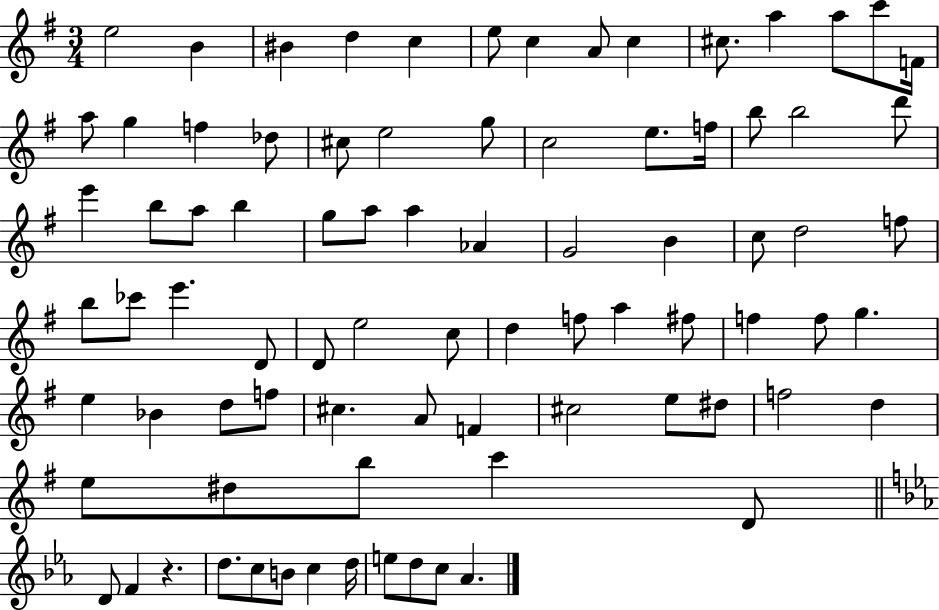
E5/h B4/q B#4/q D5/q C5/q E5/e C5/q A4/e C5/q C#5/e. A5/q A5/e C6/e F4/s A5/e G5/q F5/q Db5/e C#5/e E5/h G5/e C5/h E5/e. F5/s B5/e B5/h D6/e E6/q B5/e A5/e B5/q G5/e A5/e A5/q Ab4/q G4/h B4/q C5/e D5/h F5/e B5/e Cb6/e E6/q. D4/e D4/e E5/h C5/e D5/q F5/e A5/q F#5/e F5/q F5/e G5/q. E5/q Bb4/q D5/e F5/e C#5/q. A4/e F4/q C#5/h E5/e D#5/e F5/h D5/q E5/e D#5/e B5/e C6/q D4/e D4/e F4/q R/q. D5/e. C5/e B4/e C5/q D5/s E5/e D5/e C5/e Ab4/q.